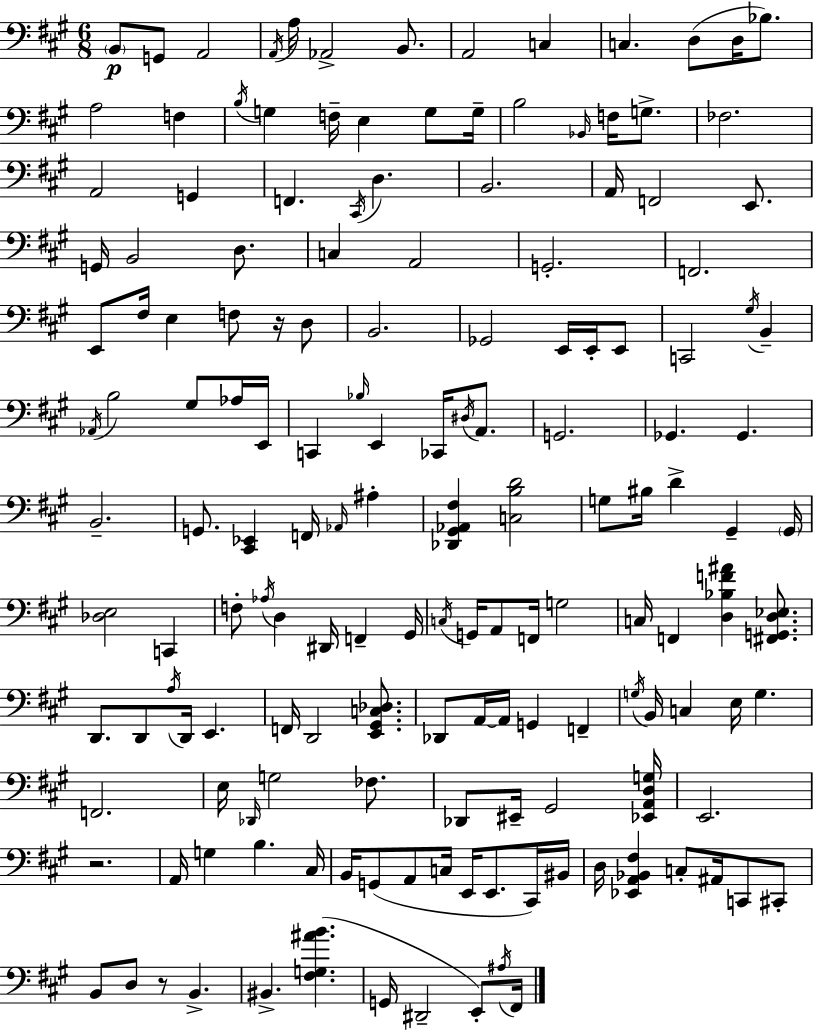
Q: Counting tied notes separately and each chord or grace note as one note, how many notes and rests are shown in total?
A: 158